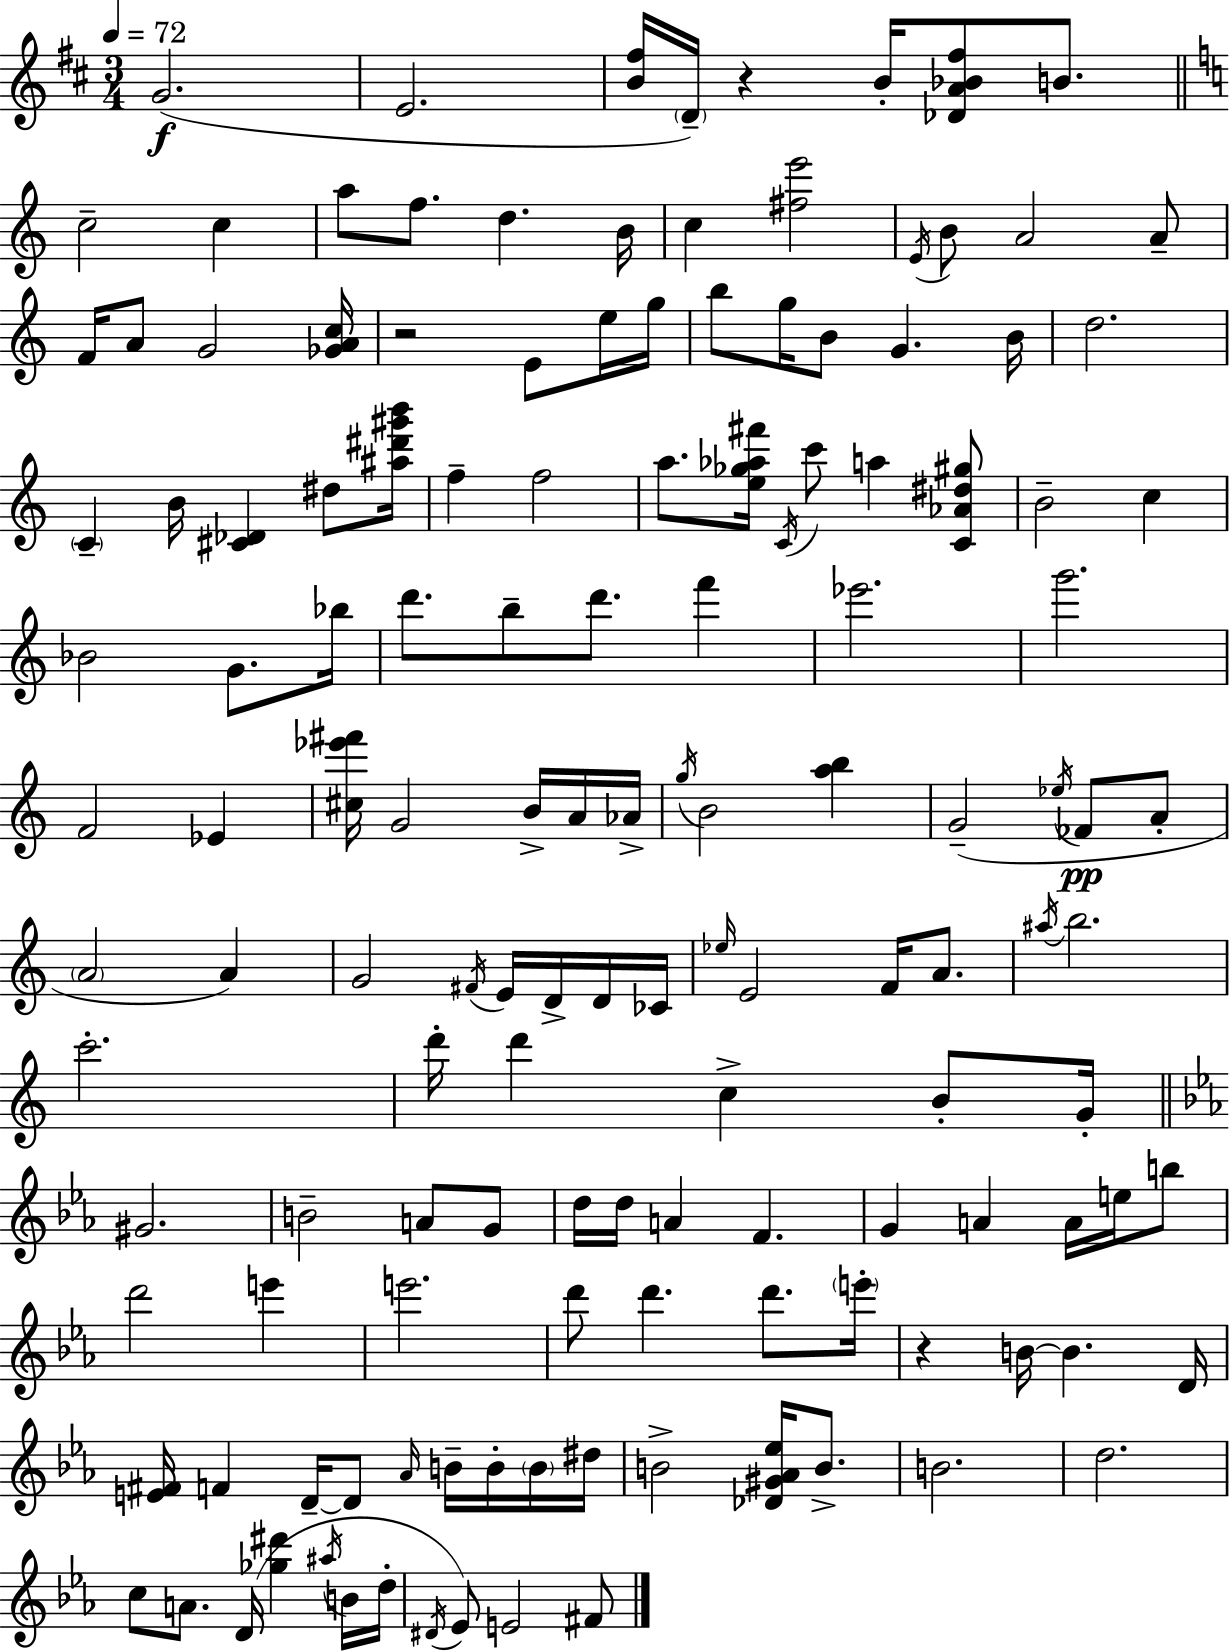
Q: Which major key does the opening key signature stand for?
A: D major